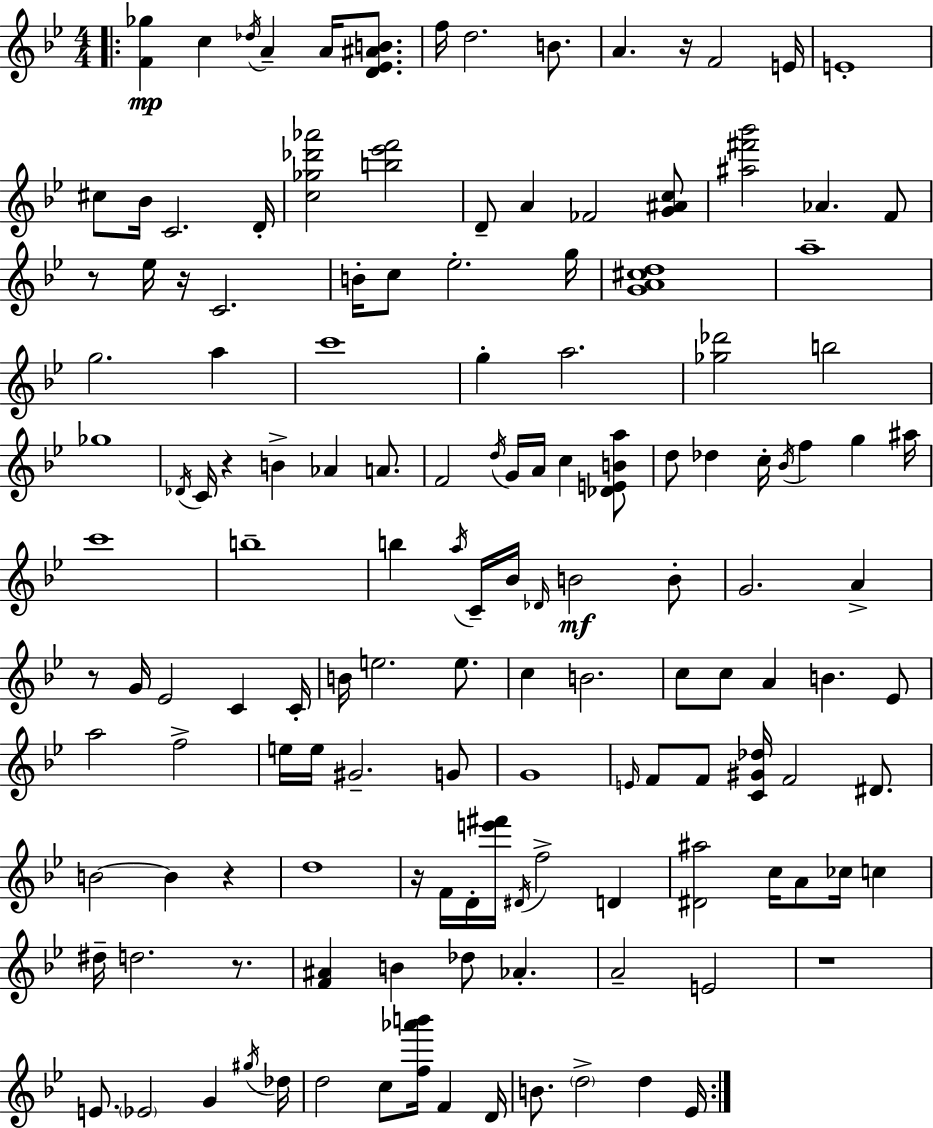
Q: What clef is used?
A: treble